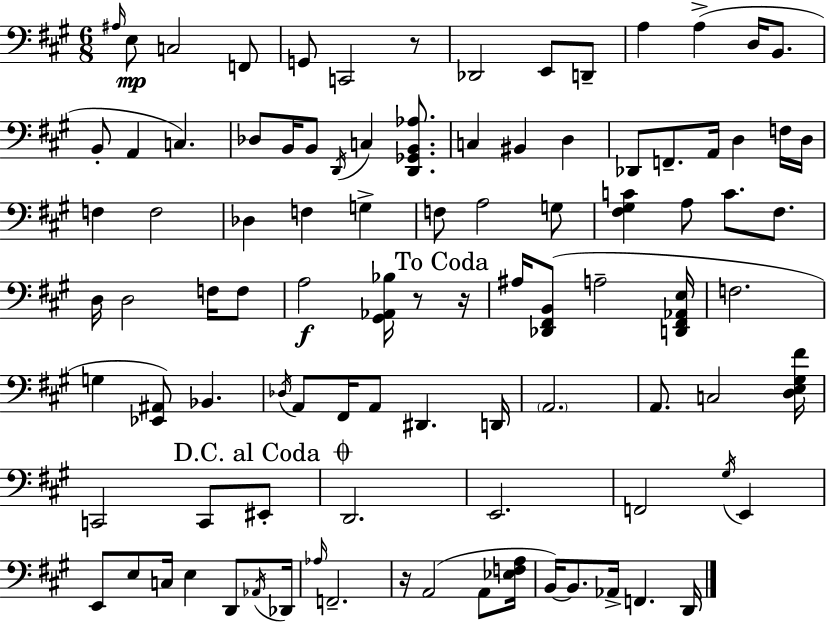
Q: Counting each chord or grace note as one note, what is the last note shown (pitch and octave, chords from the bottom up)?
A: D2